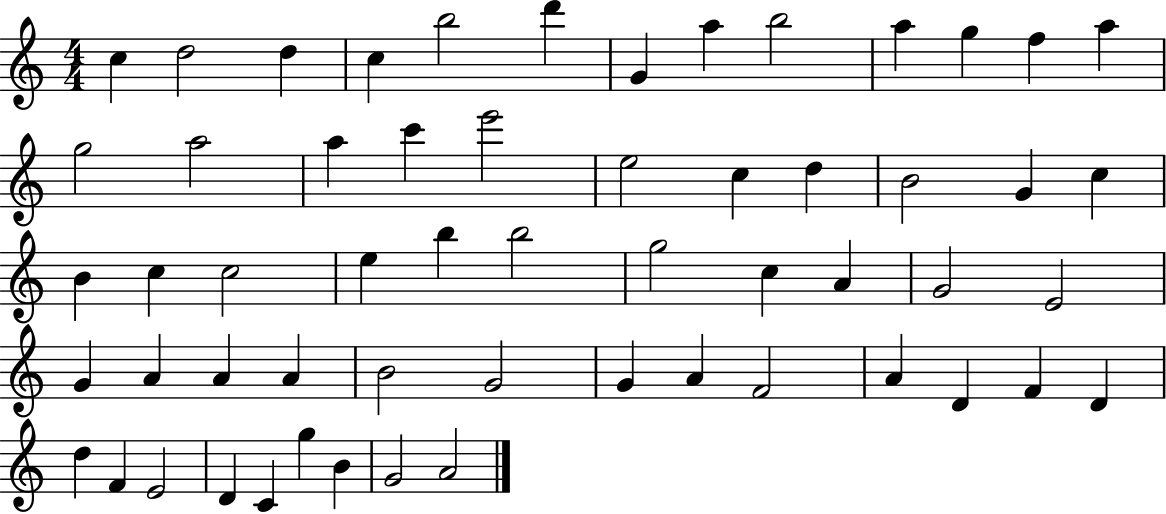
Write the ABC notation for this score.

X:1
T:
M:4/4
L:1/8
K:C
c2 d4 d2 | c2 b4 d'2 | G2 a2 b4 | a2 g2 f2 a2 |
g4 a4 | a2 c'2 e'4 | e4 c2 d2 | B4 G2 c2 |
B2 c2 c4 | e2 b2 b4 | g4 c2 A2 | G4 E4 |
G2 A2 A2 A2 | B4 G4 | G2 A2 F4 | A2 D2 F2 D2 |
d2 F2 E4 | D2 C2 g2 B2 | G4 A4 |]